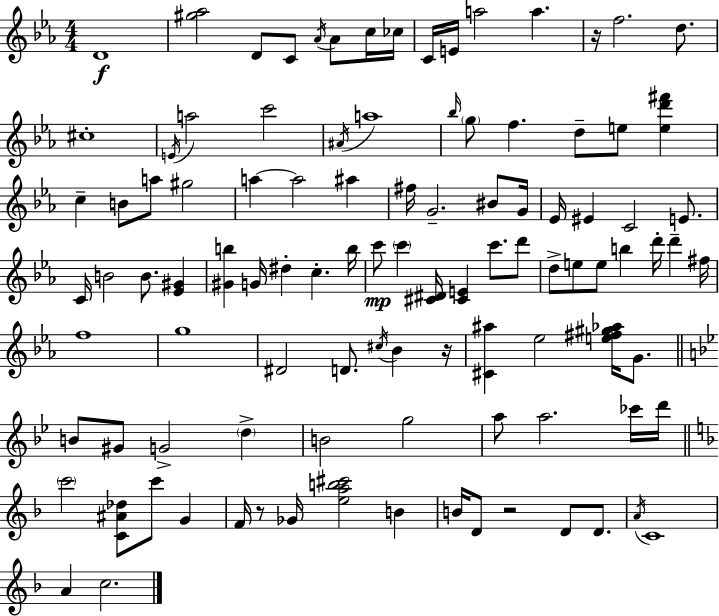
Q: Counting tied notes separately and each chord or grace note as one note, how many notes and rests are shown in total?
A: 103